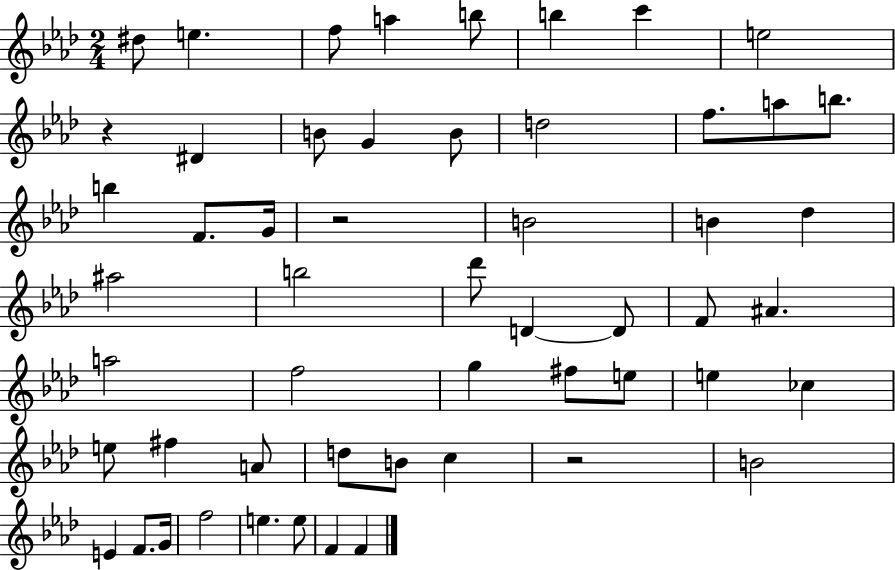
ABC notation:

X:1
T:
M:2/4
L:1/8
K:Ab
^d =e3 | f =a2 =b | =b2 c'2 | =e4 |
z2 ^D2 | =B G2 =B | =d4 | f3/2 =a =b3/2 |
=b2 F3/2 G/2 | z4 | =B4 | =B2 d2 |
^a4 | =b4 | d' =D2- =D | F ^A3 |
=a4 | f4 | g2 ^f =e | =e2 _c2 |
=e ^f2 =A | =d =B c2 | z4 | =B4 |
=E2 F3/2 G/2 | f4 | =e3 =e | F2 F2 |]